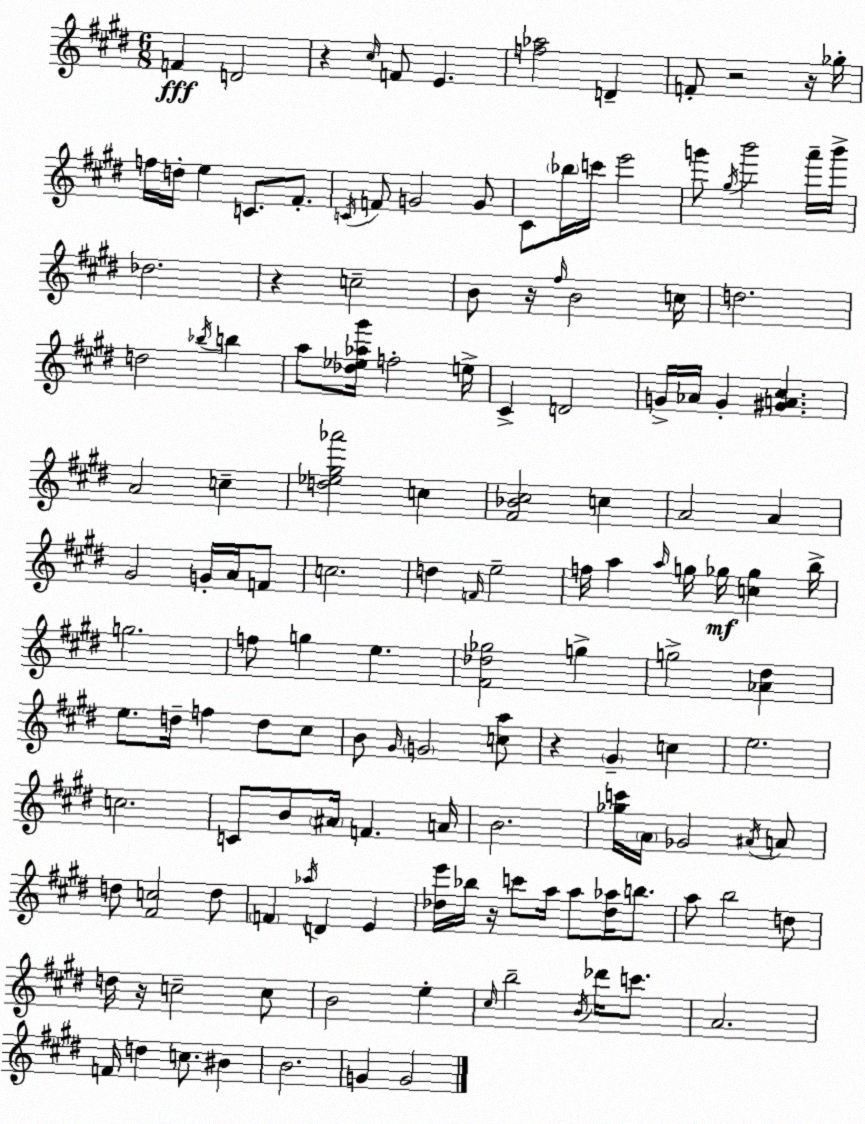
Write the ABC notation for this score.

X:1
T:
M:6/8
L:1/8
K:E
!fff!=F2 =D4 | z2 {c/2} =F E3 | [=f_a]4 !tenuto!=D2 | .=F z4 z/2 ._g/2 |
=f/2 .=d/2 e2 =C3/2 .^F3/2 | {/=C/2} =F =G4 =G | C _b/2 =c'/2 e'4 | =g' {/^g/2} b'4 !tenuto!a'/2 !accent!b'/2 |
_d6 | z2 !tenuto!=c4 | B z/2 {f/2} B4 =c/2 | =d6 |
=d4 {/_b/2} =b2 | a [_d_e_ag']/2 .=f4 !accent!=e/2 | !accent!C2 =D4 | !accent!=G/2 _A/2 .=G2 [^G=Ac]3 |
A4 !tenuto!=c2 | [=d_eg_a']4 =c2 | [F_Bc]4 =c2 | A4 A2 |
G4 .=G/2 A/2 =F | =c6 | =d2 {=F/2} !tenuto!e4 | =f/2 a2 {a/2} =g/2 !mf!_g/2 [=c_g]2 !accent!b/2 |
=g6 | =f =g2 e3 | [F_d_g]4 !accent!=g2 | !accent!=g4 [_Ad]2 |
e3/2 !tenuto!=d/2 =f2 =d c | B {G/2} =G4 [=ca] | z2 !tenuto!G2 =c2 | e6 |
=c6 | =C B ^A/2 =F3 =A/2 | B6 | [_g=c']/2 A/2 _G4 {/^A/2} =A |
=d [F=c]4 =d | =F2 {/_a/2} =D2 E2 | [_de']/2 _b/2 z/2 =c' a/2 a [_d_a]/2 =b3/2 | a b4 =d |
=d/2 z/2 !tenuto!=c4 =c | B4 .e2 | {c/2} !tenuto!b4 {/B/2} _d'/2 =c'3/2 | A6 |
=F/2 =d2 =c3/2 ^B2 | B6 | =G2 =G4 |]